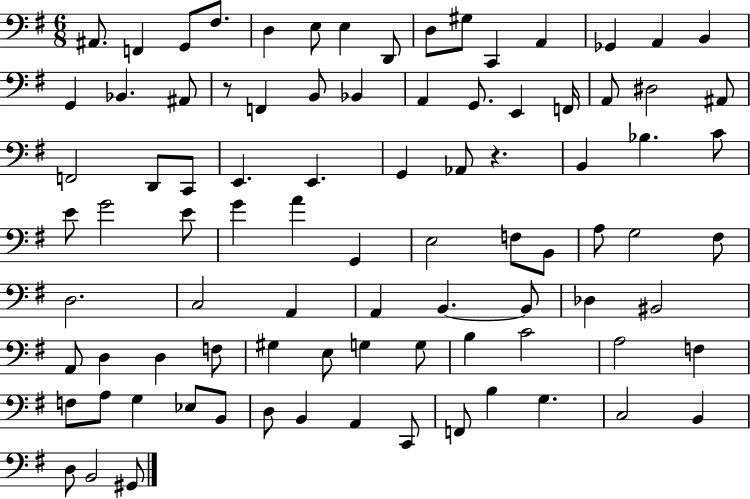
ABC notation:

X:1
T:
M:6/8
L:1/8
K:G clef=bass
^A,,3/2 =F,,2 G,, ^F,3/2 | D,2 E, E,2 D,, | D, ^G, C,,2 A,,2 | _G,,2 A,,2 B,,2 |
G,,2 _B,,3 ^A,, | z =F,,2 B,, _B,,2 | A,,2 G,,3/2 E,,2 =F,,/2 | A,, ^D,4 ^A,, |
=F,,4 D,, C,, | E,,3 E,,3 | G,,2 _A,, z3 | B,,2 _B,3 C |
E G4 E | G2 A2 G,,2 | E,4 =F, B,, | A, G,4 F, |
D,6 | C,4 A,,2 | A,,2 B,,3- B,, | _D,2 ^B,,4 |
A,, D,2 D,2 =F, | ^G,2 E, =G,2 =G, | B,2 C4 | A,4 =F,2 |
=F, A, G,2 _E, B,, | D, B,,2 A,,2 C,, | =F,, B,2 G,3 | C,4 B,,2 |
D, B,,4 ^G,, |]